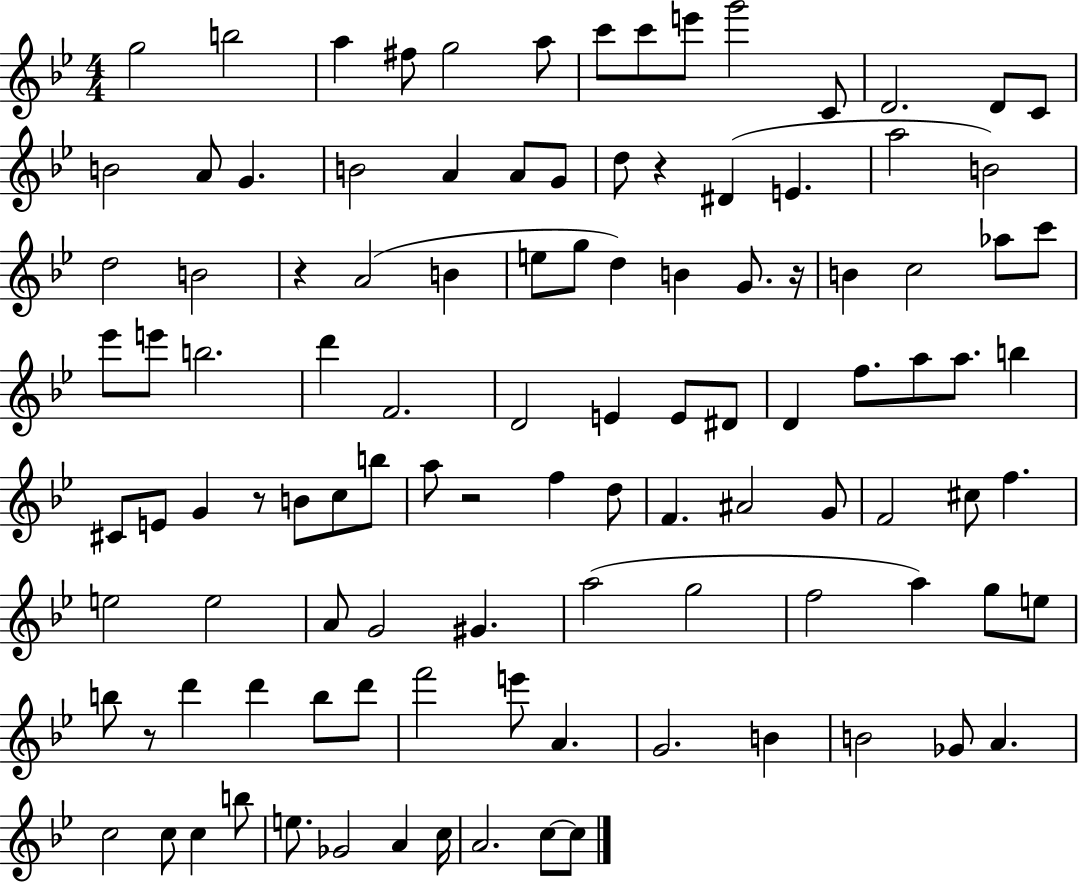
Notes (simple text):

G5/h B5/h A5/q F#5/e G5/h A5/e C6/e C6/e E6/e G6/h C4/e D4/h. D4/e C4/e B4/h A4/e G4/q. B4/h A4/q A4/e G4/e D5/e R/q D#4/q E4/q. A5/h B4/h D5/h B4/h R/q A4/h B4/q E5/e G5/e D5/q B4/q G4/e. R/s B4/q C5/h Ab5/e C6/e Eb6/e E6/e B5/h. D6/q F4/h. D4/h E4/q E4/e D#4/e D4/q F5/e. A5/e A5/e. B5/q C#4/e E4/e G4/q R/e B4/e C5/e B5/e A5/e R/h F5/q D5/e F4/q. A#4/h G4/e F4/h C#5/e F5/q. E5/h E5/h A4/e G4/h G#4/q. A5/h G5/h F5/h A5/q G5/e E5/e B5/e R/e D6/q D6/q B5/e D6/e F6/h E6/e A4/q. G4/h. B4/q B4/h Gb4/e A4/q. C5/h C5/e C5/q B5/e E5/e. Gb4/h A4/q C5/s A4/h. C5/e C5/e